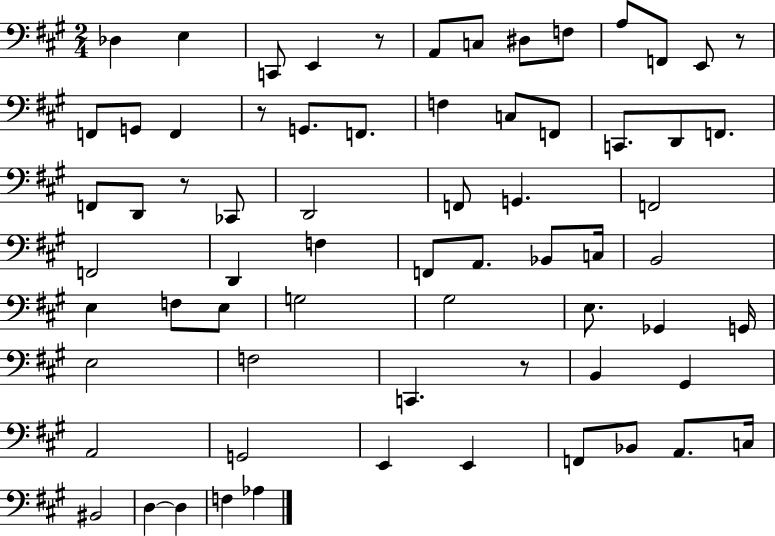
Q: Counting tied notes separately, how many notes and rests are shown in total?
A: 68